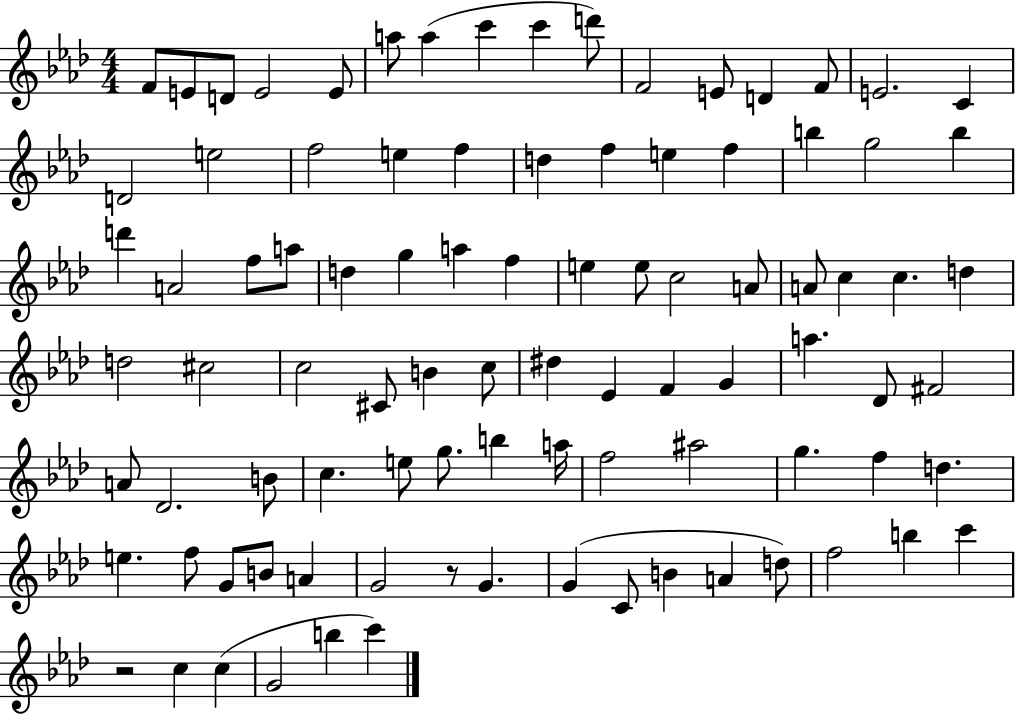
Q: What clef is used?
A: treble